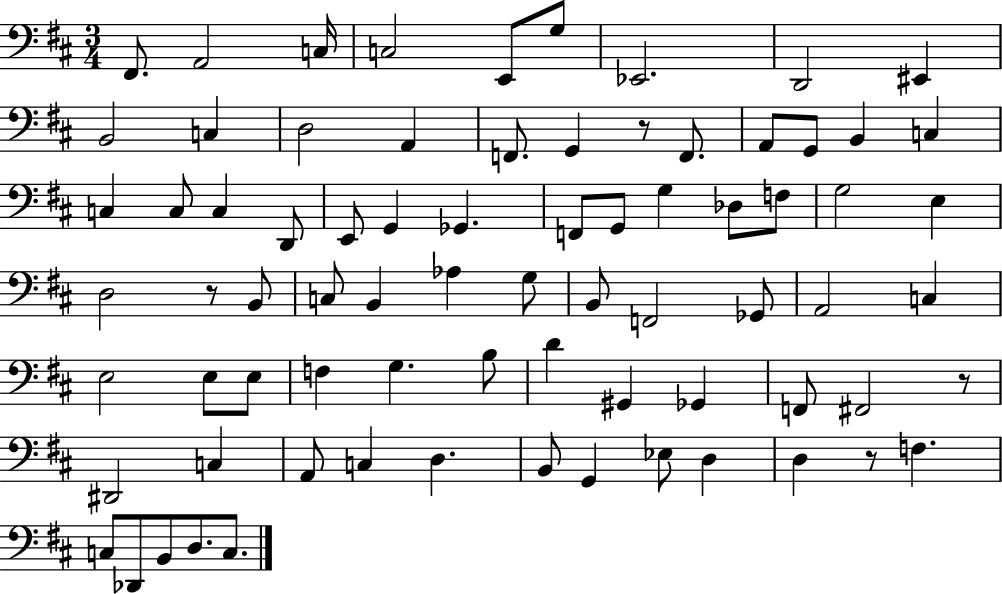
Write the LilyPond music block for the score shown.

{
  \clef bass
  \numericTimeSignature
  \time 3/4
  \key d \major
  fis,8. a,2 c16 | c2 e,8 g8 | ees,2. | d,2 eis,4 | \break b,2 c4 | d2 a,4 | f,8. g,4 r8 f,8. | a,8 g,8 b,4 c4 | \break c4 c8 c4 d,8 | e,8 g,4 ges,4. | f,8 g,8 g4 des8 f8 | g2 e4 | \break d2 r8 b,8 | c8 b,4 aes4 g8 | b,8 f,2 ges,8 | a,2 c4 | \break e2 e8 e8 | f4 g4. b8 | d'4 gis,4 ges,4 | f,8 fis,2 r8 | \break dis,2 c4 | a,8 c4 d4. | b,8 g,4 ees8 d4 | d4 r8 f4. | \break c8 des,8 b,8 d8. c8. | \bar "|."
}